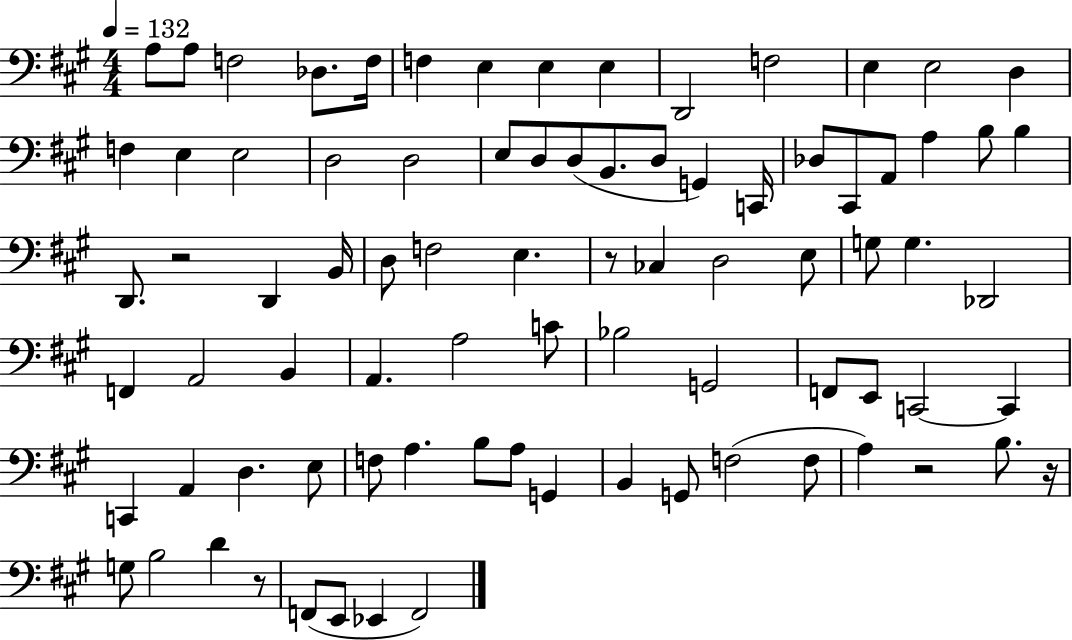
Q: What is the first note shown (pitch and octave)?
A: A3